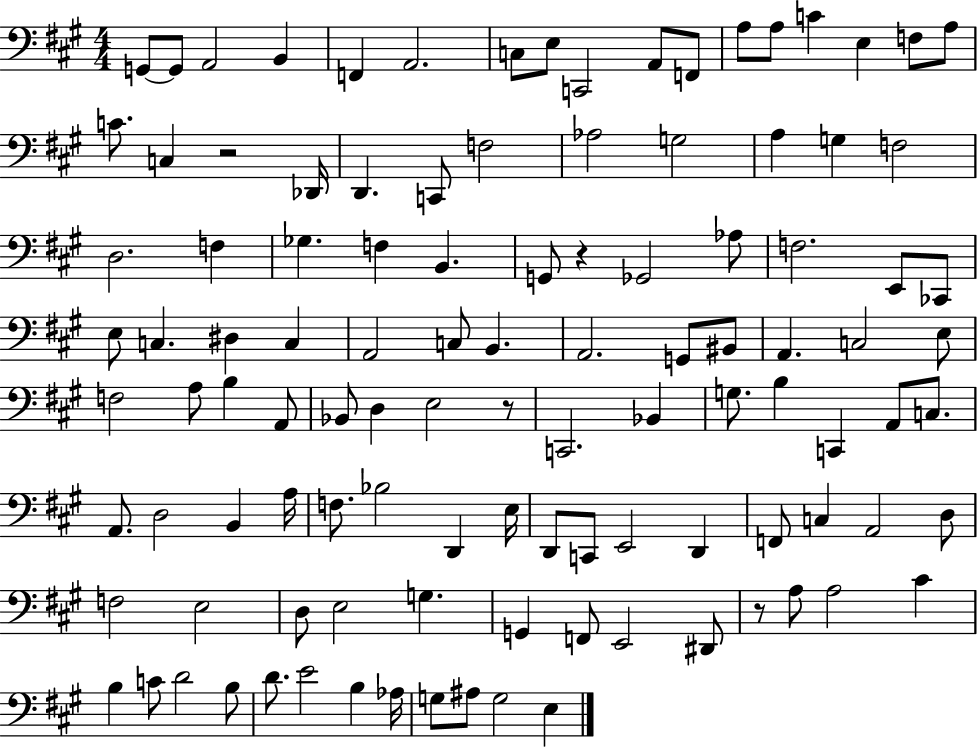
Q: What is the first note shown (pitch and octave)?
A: G2